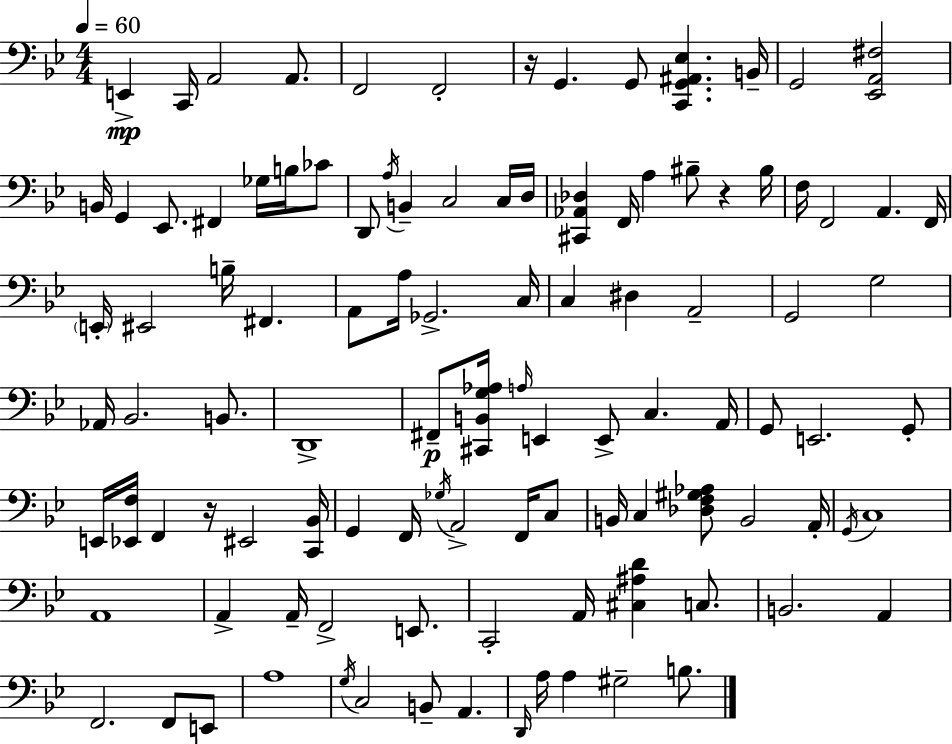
E2/q C2/s A2/h A2/e. F2/h F2/h R/s G2/q. G2/e [C2,G2,A#2,Eb3]/q. B2/s G2/h [Eb2,A2,F#3]/h B2/s G2/q Eb2/e. F#2/q Gb3/s B3/s Cb4/e D2/e {A3/s} B2/q C3/h C3/s D3/s [C#2,Ab2,Db3]/q F2/s A3/q B#3/e R/q B#3/s F3/s F2/h A2/q. F2/s E2/s E#2/h B3/s F#2/q. A2/e A3/s Gb2/h. C3/s C3/q D#3/q A2/h G2/h G3/h Ab2/s Bb2/h. B2/e. D2/w F#2/e [C#2,B2,G3,Ab3]/s {A3/s} E2/q E2/e C3/q. A2/s G2/e E2/h. G2/e E2/s [Eb2,F3]/s F2/q R/s E#2/h [C2,Bb2]/s G2/q F2/s {Gb3/s} A2/h F2/s C3/e B2/s C3/q [Db3,F3,G#3,Ab3]/e B2/h A2/s {G2/s} C3/w A2/w A2/q A2/s F2/h E2/e. C2/h A2/s [C#3,A#3,D4]/q C3/e. B2/h. A2/q F2/h. F2/e E2/e A3/w {G3/s} C3/h B2/e A2/q. {D2/s} A3/s A3/q G#3/h B3/e.